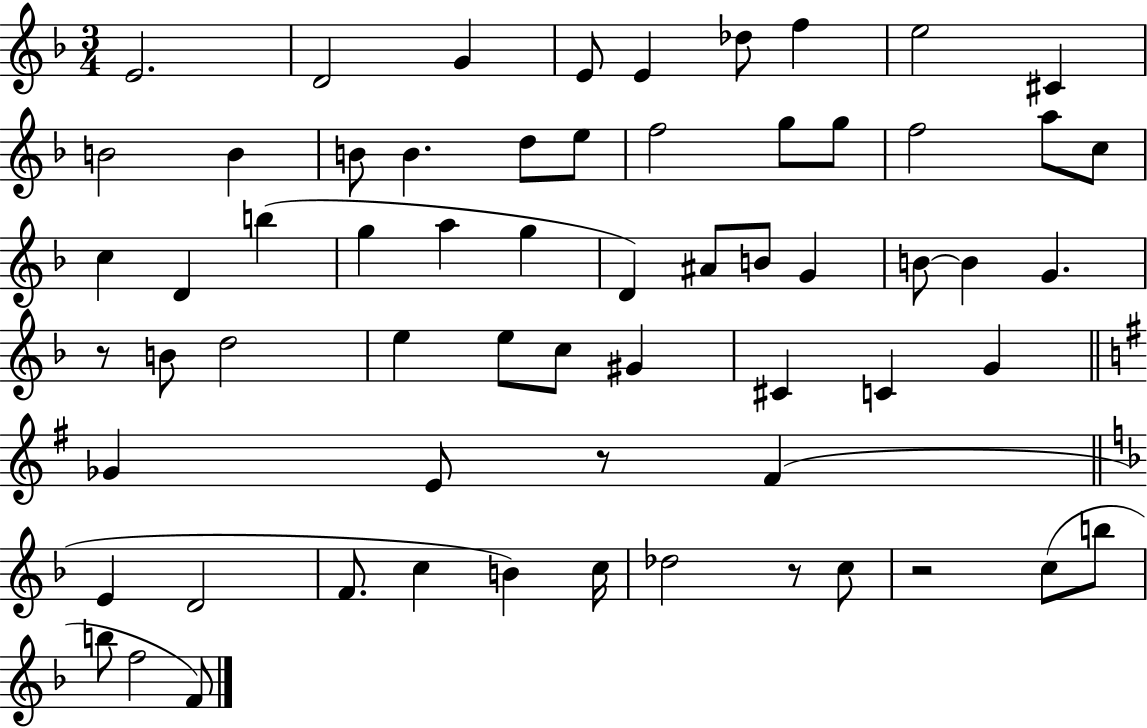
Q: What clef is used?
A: treble